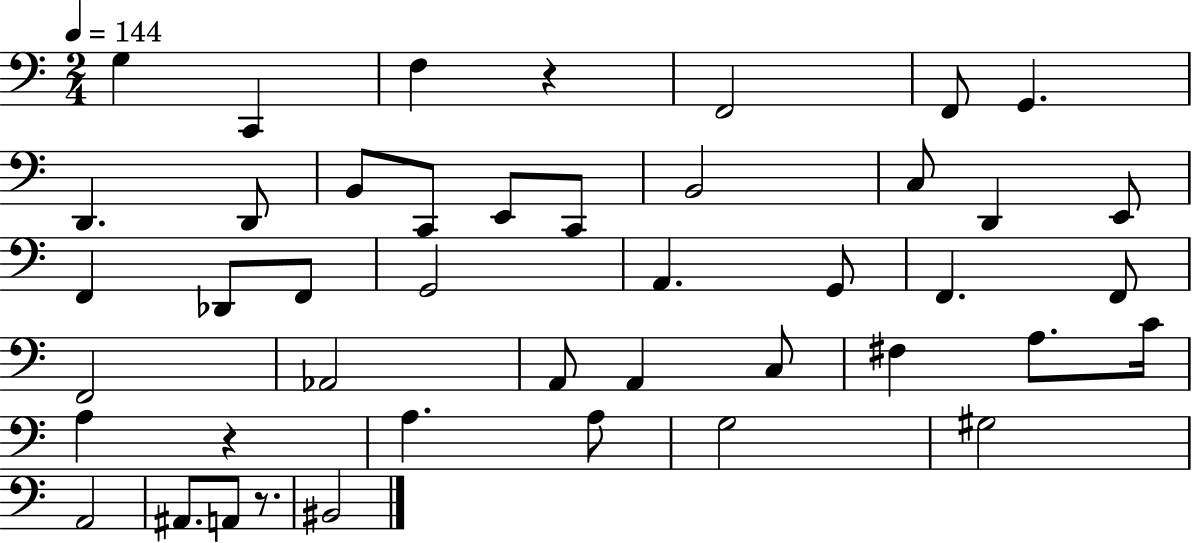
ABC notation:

X:1
T:
M:2/4
L:1/8
Q:1/4=144
K:C clef=bass
G,2 C,,2 | F,2 z2 | F,,4 | F,, G,,3 |
D,,3 D,, | B,, C,, E,, C,, | B,,4 | C, D,,2 E,, |
F,,2 _D,, F,, | G,,4 | A,,3 G,, | F,,3 F,, |
F,,4 | _A,,4 | A,, A,,2 C, | ^F,2 A,3/2 C/2 |
A,2 z2 | A,3 A, | G,4 | ^G,4 |
A,,4 | ^A,,3/2 =A,, z3/2 | ^B,,4 |]